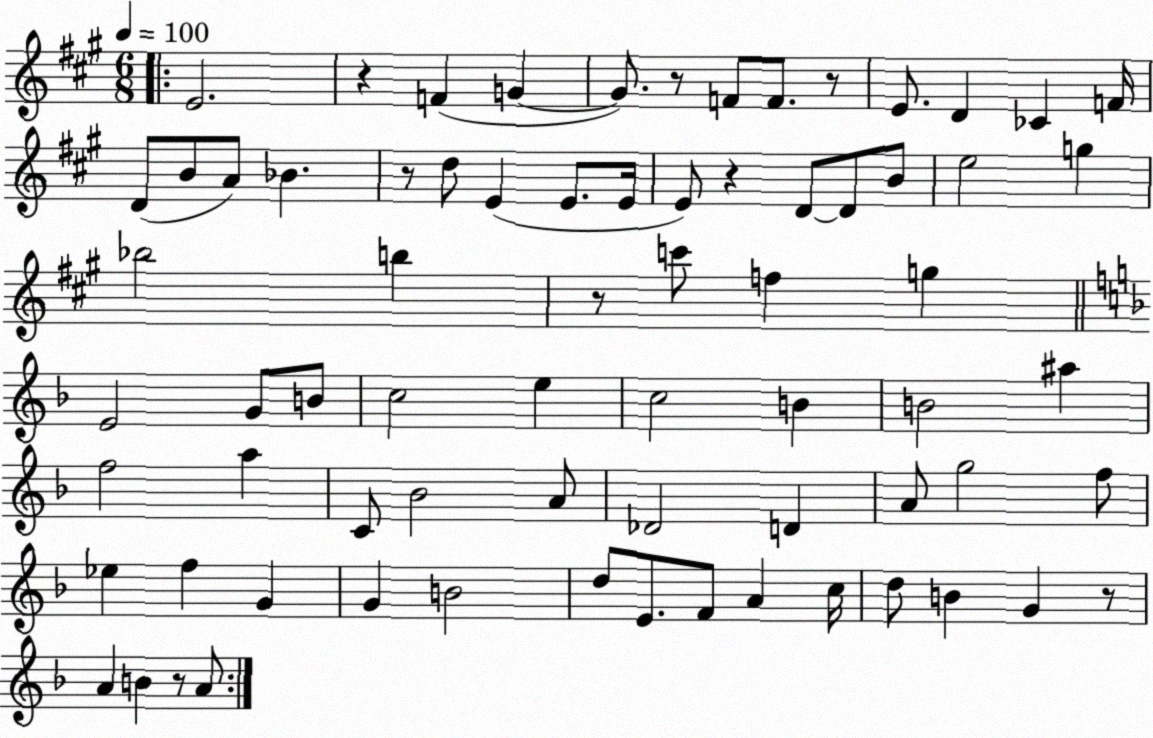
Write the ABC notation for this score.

X:1
T:
M:6/8
L:1/8
Q:1/4=100
K:A
|: E6 | z2 (=F2 =G2- | =G3/2) z =F =F3/2 z | E3/2 D2 _C2 =F/2 |
(D B A) _B3 | z d (E2 E3/2 E/2 | E) z2 D- D B | e4 =g2 |
_b4 =b2 | z =c' =f2 =g2 ||
K:F
E4 G =B | c4 e2 | c4 =B2 | =B4 ^a2 |
f4 a2 | C B4 A | _D4 =D2 | A g4 f |
_e2 f2 G2 | G2 =B4 | d E3/2 F A2 c/2 | d =B2 G2 z |
A2 =B2 z A :|